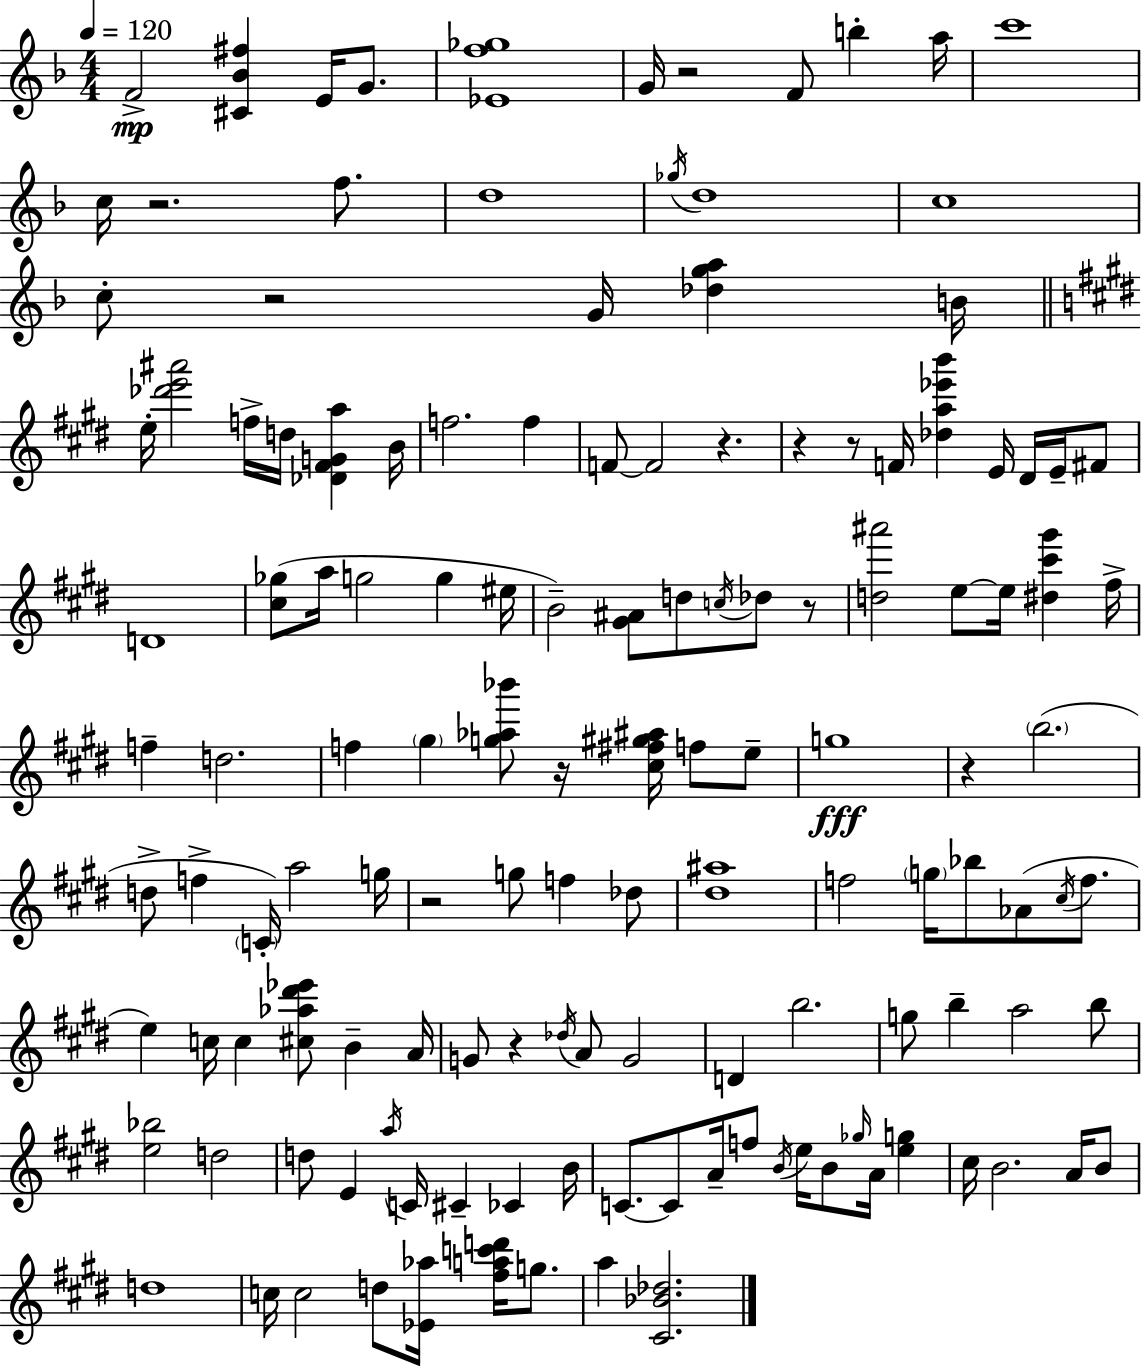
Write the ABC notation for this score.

X:1
T:
M:4/4
L:1/8
Q:1/4=120
K:Dm
!mp!!accent!F4 [^CB^f]2 E/2 G3/2 | [_Ef_g]8 | G/2 z4 F .=b2 a/2 | c'8 |
c/2 z6 f3/2 | d8 | {/_g/2} d8 | c8 |
.c z4 G/2 [_dga]2 =B/2 ||
K:E
.e/2 [_d'e'^a']4 !accent!=f/2 =d/2 [_D^F=G=a]2 B/2 | =f6 =f2 | =F- =F4 z3 | z2 z =F/2 [_da_e'b']2 =E/2 ^D/2 !tenuto!=E/2 ^F |
=D8 | ([c_g] a/2 =g4 =g2 ^e/2 | !tenuto!B4) [G^A] =d {/=c/2} _d z | [=d^a']4 e- e/2 [^dc'g']2 !accent!f/2 |
!tenuto!=f2 =d6 | =f2 g2 [=g_a_b'] z/2 [c^f^g^a]/2 =f !tenuto!e | !fff!=g8 | z2 (b6 |
!accent!=d !accent!=f2 .=C/2) a4 =g/2 | z4 =g =f2 _d | [d^a]8 | =f4 =g/2 _b (_A {/c/2} =f3/2 |
e2) =c/2 =c2 [^c_ad'_e'] !tenuto!B2 =A/2 | =G z2 {/_d/2} A =G4 | =D2 b6 | =g !tenuto!b2 a4 b |
[e_b]4 =d4 | =d E2 {/a/2} =C/2 !tenuto!^C2 _C2 B/2 | =C3/2- =C !tenuto!A/2 =f {/B/2} e/2 B {_g/2} A/2 [e=g]2 | c/2 B6 A/2 B |
=d8 | =c/2 =c4 =d [_E_a]/2 [f=a=c'=d']/2 =g3/2 | a2 [C_B_d]6 |]